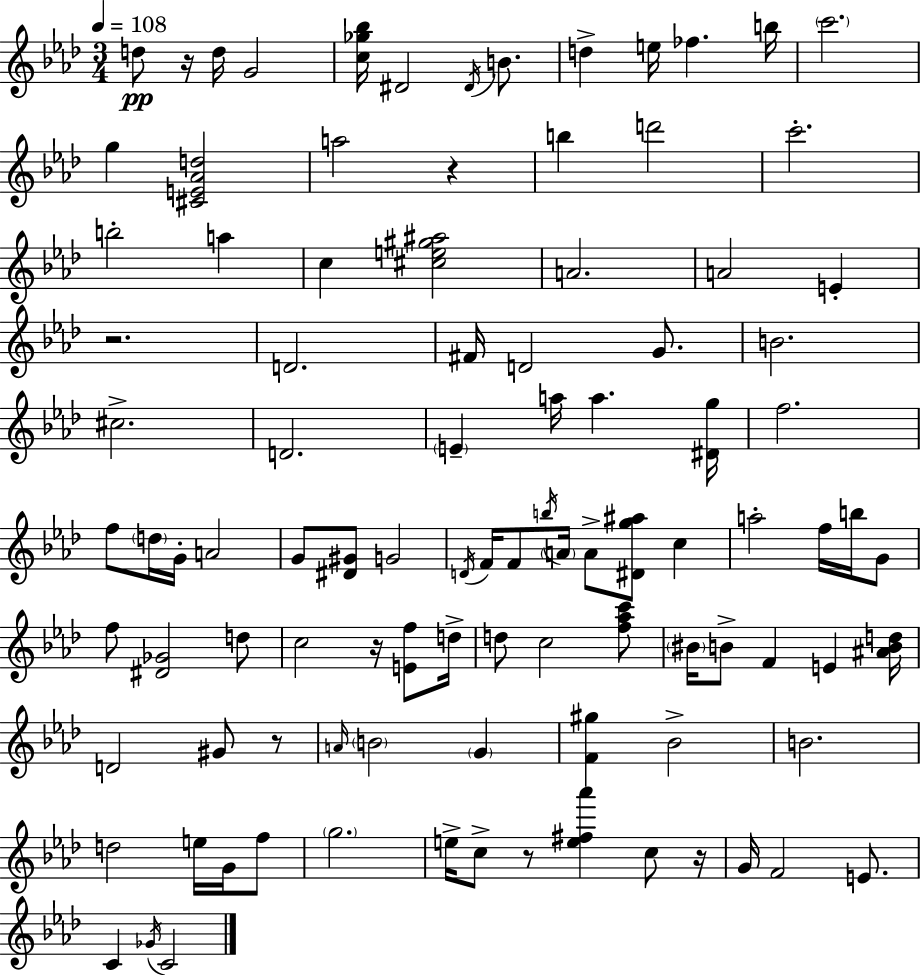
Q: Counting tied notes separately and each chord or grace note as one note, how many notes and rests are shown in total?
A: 100